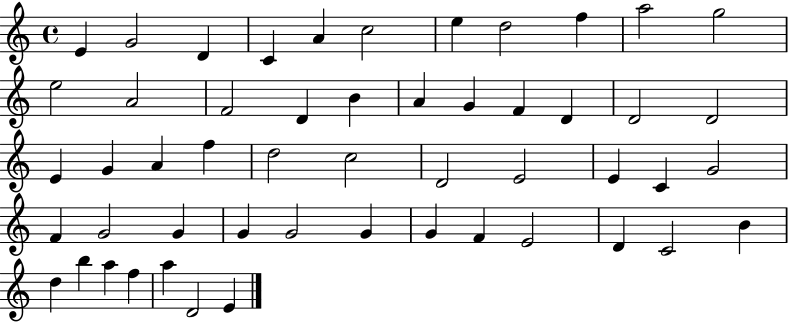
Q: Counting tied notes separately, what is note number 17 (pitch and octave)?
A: A4